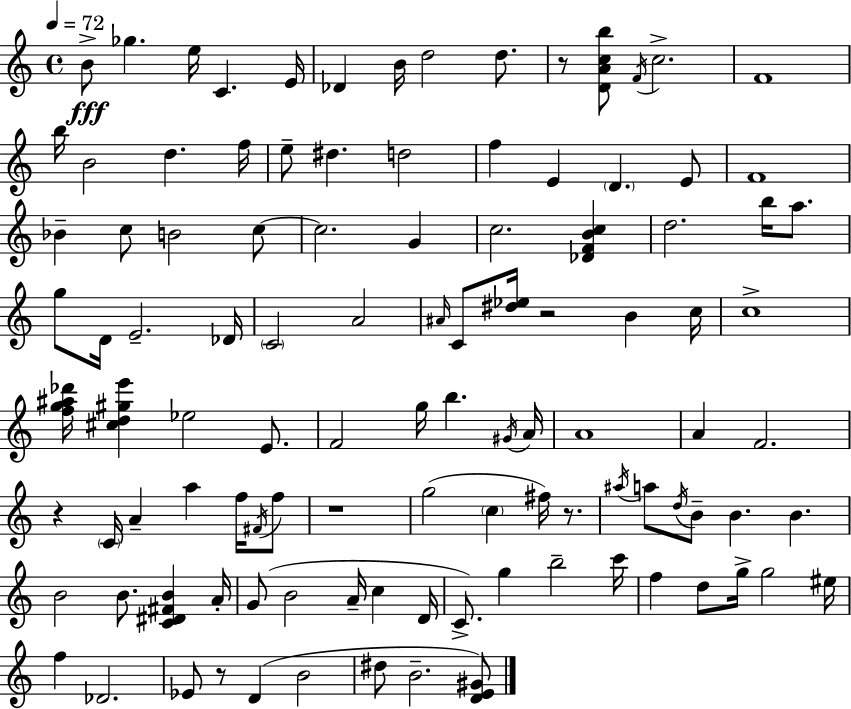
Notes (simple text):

B4/e Gb5/q. E5/s C4/q. E4/s Db4/q B4/s D5/h D5/e. R/e [D4,A4,C5,B5]/e {F4/s} C5/h. F4/w B5/s B4/h D5/q. F5/s E5/e D#5/q. D5/h F5/q E4/q D4/q. E4/e F4/w Bb4/q C5/e B4/h C5/e C5/h. G4/q C5/h. [Db4,F4,B4,C5]/q D5/h. B5/s A5/e. G5/e D4/s E4/h. Db4/s C4/h A4/h {A#4/s} C4/e [D#5,Eb5]/s R/h B4/q C5/s C5/w [F5,G5,A#5,Db6]/s [C#5,D5,G#5,E6]/q Eb5/h E4/e. F4/h G5/s B5/q. {G#4/s} A4/s A4/w A4/q F4/h. R/q C4/s A4/q A5/q F5/s {F#4/s} F5/e R/w G5/h C5/q F#5/s R/e. {A#5/s} A5/e {D5/s} B4/e B4/q. B4/q. B4/h B4/e. [C4,D#4,F#4,B4]/q A4/s G4/e B4/h A4/s C5/q D4/s C4/e. G5/q B5/h C6/s F5/q D5/e G5/s G5/h E#5/s F5/q Db4/h. Eb4/e R/e D4/q B4/h D#5/e B4/h. [D4,E4,G#4]/e